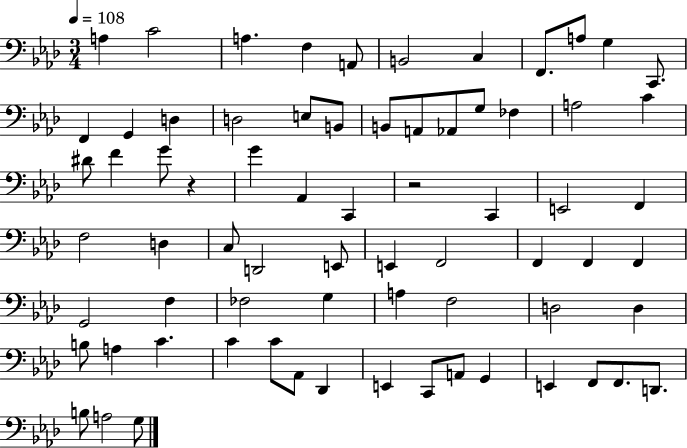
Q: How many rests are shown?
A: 2